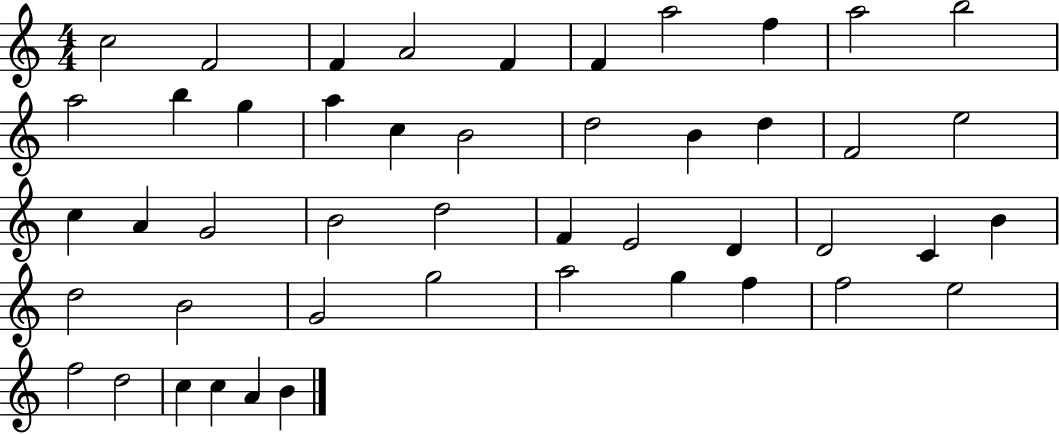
C5/h F4/h F4/q A4/h F4/q F4/q A5/h F5/q A5/h B5/h A5/h B5/q G5/q A5/q C5/q B4/h D5/h B4/q D5/q F4/h E5/h C5/q A4/q G4/h B4/h D5/h F4/q E4/h D4/q D4/h C4/q B4/q D5/h B4/h G4/h G5/h A5/h G5/q F5/q F5/h E5/h F5/h D5/h C5/q C5/q A4/q B4/q